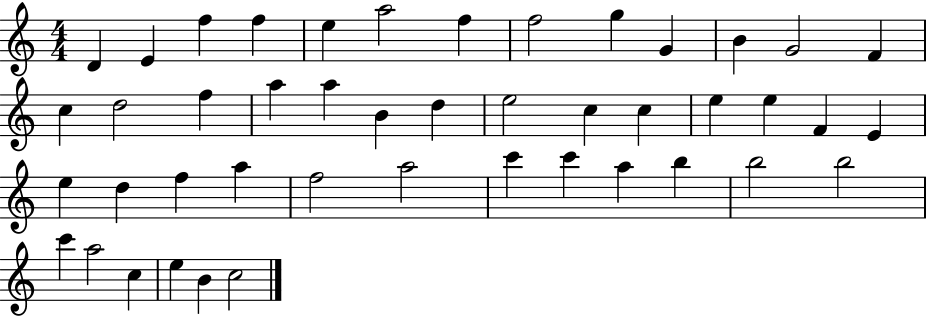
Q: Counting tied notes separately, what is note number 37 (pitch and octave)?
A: B5